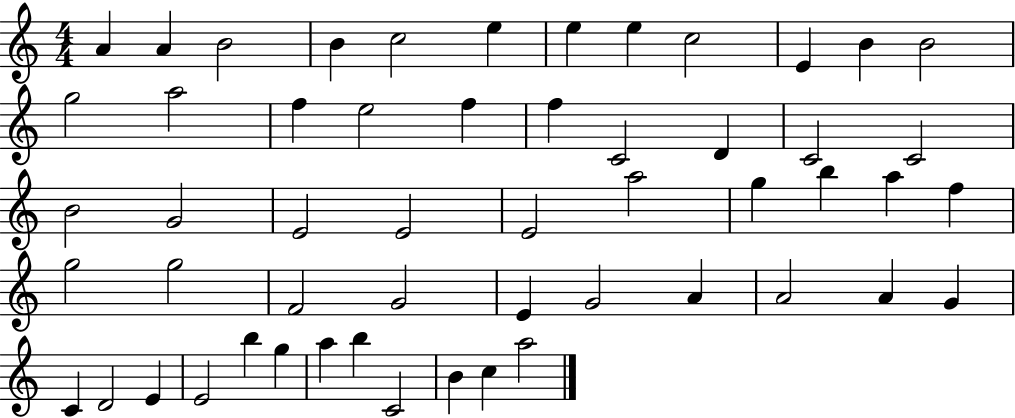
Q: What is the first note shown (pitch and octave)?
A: A4